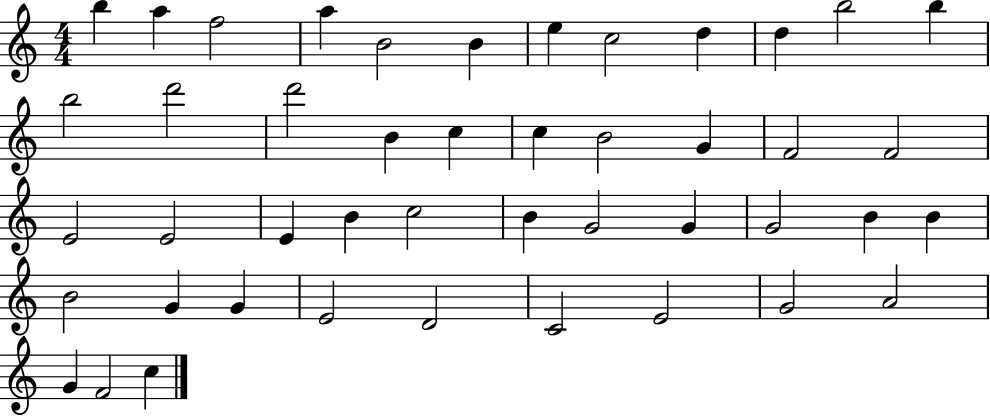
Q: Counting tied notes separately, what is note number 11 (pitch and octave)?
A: B5